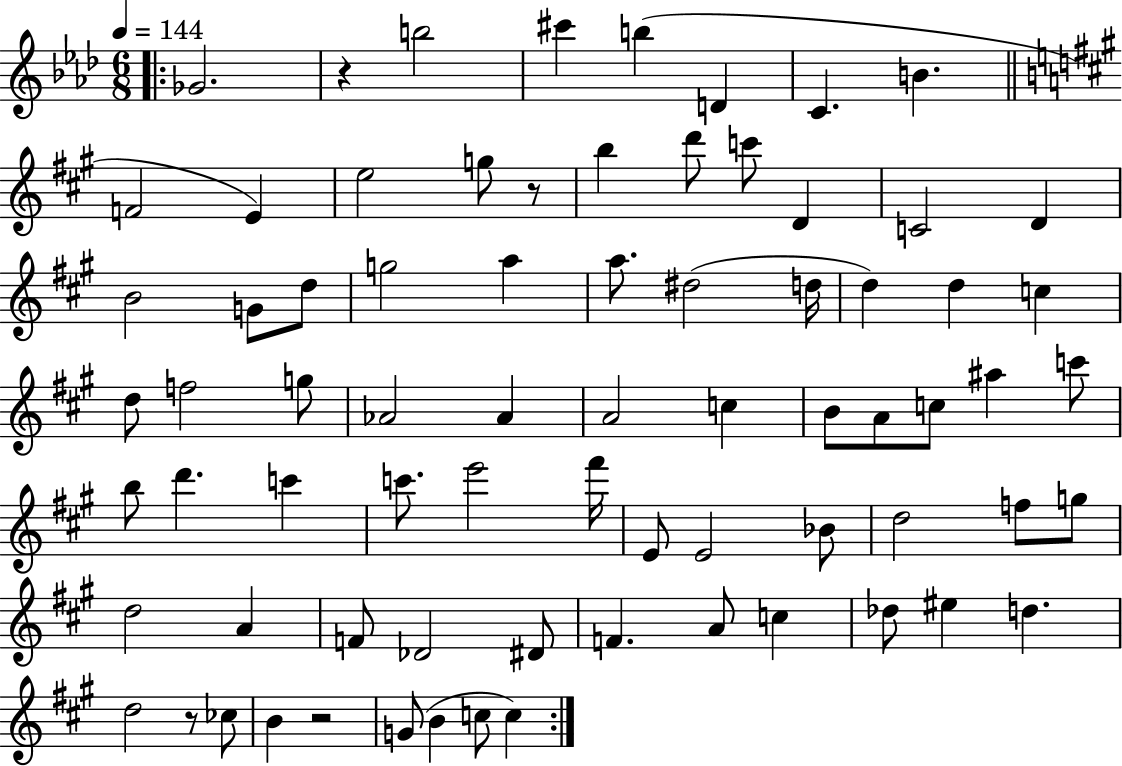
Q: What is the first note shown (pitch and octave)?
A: Gb4